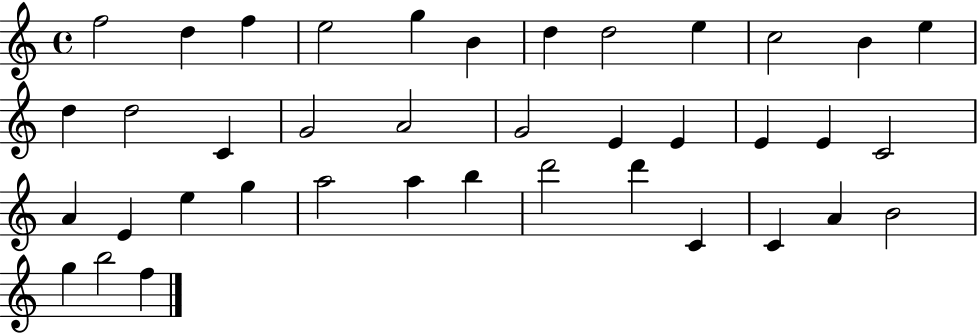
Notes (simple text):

F5/h D5/q F5/q E5/h G5/q B4/q D5/q D5/h E5/q C5/h B4/q E5/q D5/q D5/h C4/q G4/h A4/h G4/h E4/q E4/q E4/q E4/q C4/h A4/q E4/q E5/q G5/q A5/h A5/q B5/q D6/h D6/q C4/q C4/q A4/q B4/h G5/q B5/h F5/q